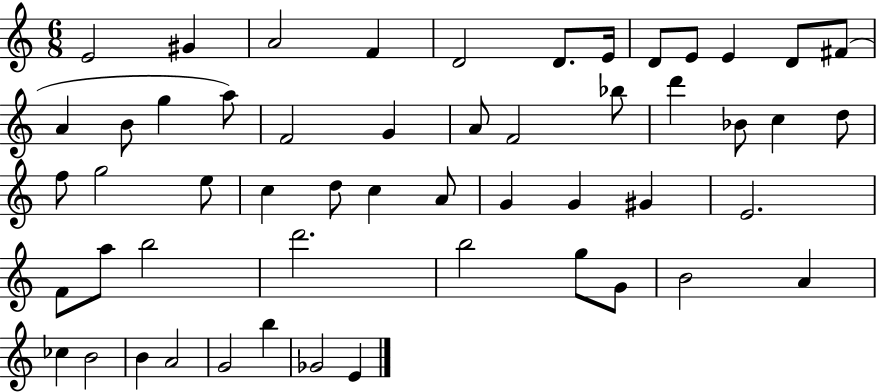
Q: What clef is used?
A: treble